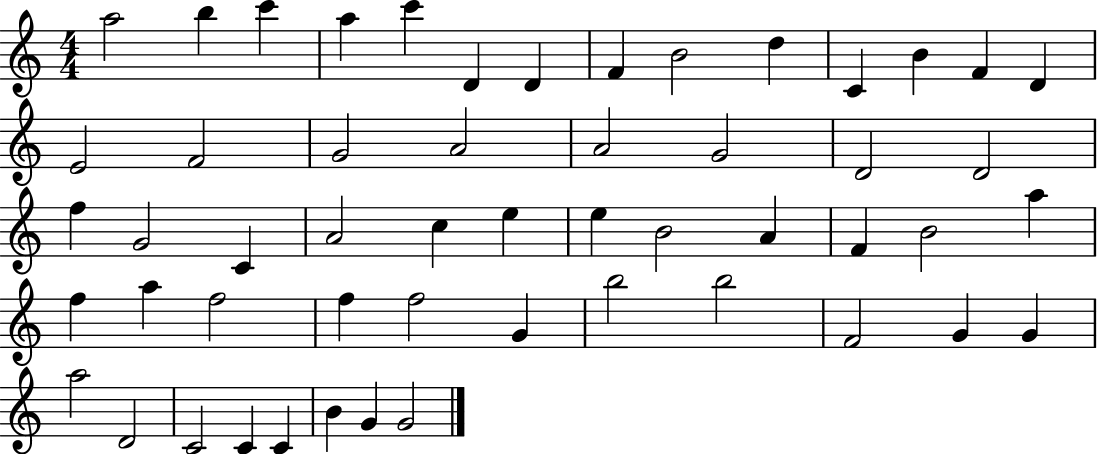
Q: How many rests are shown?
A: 0